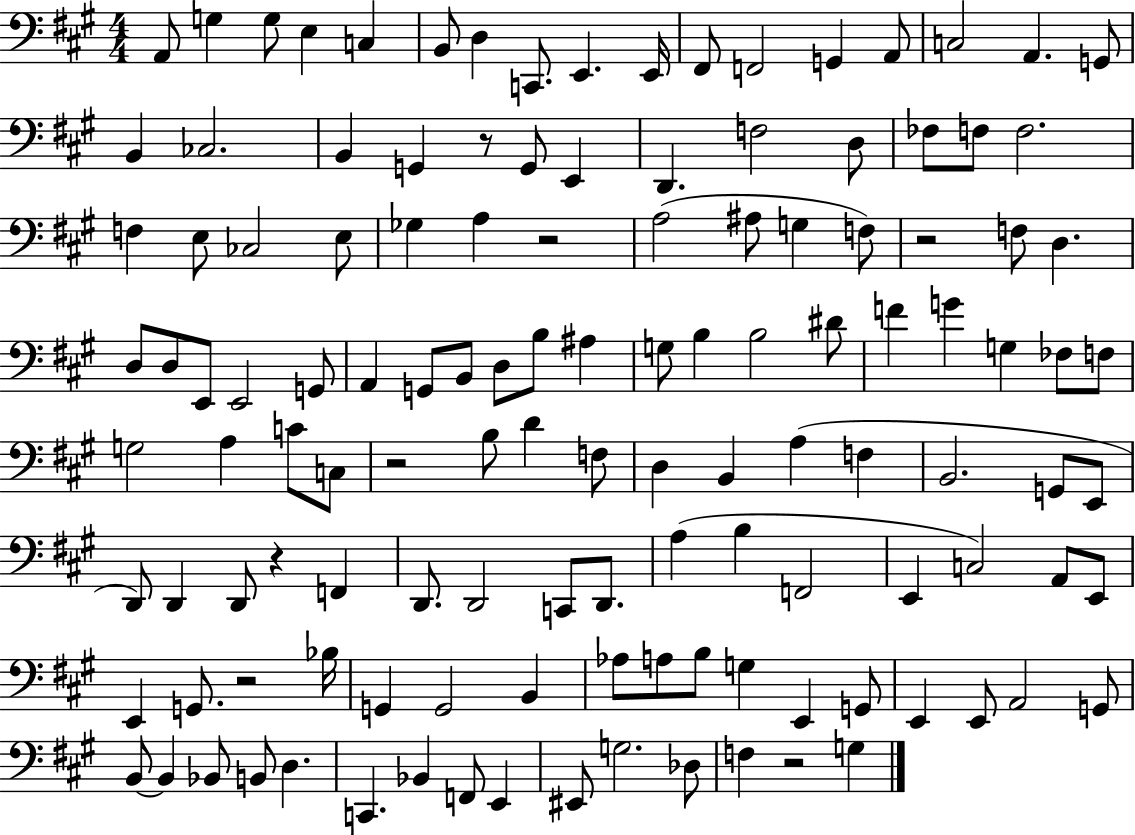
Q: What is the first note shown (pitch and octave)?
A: A2